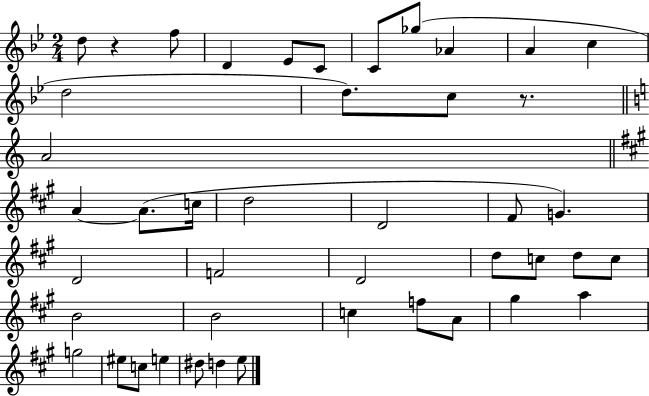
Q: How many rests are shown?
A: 2